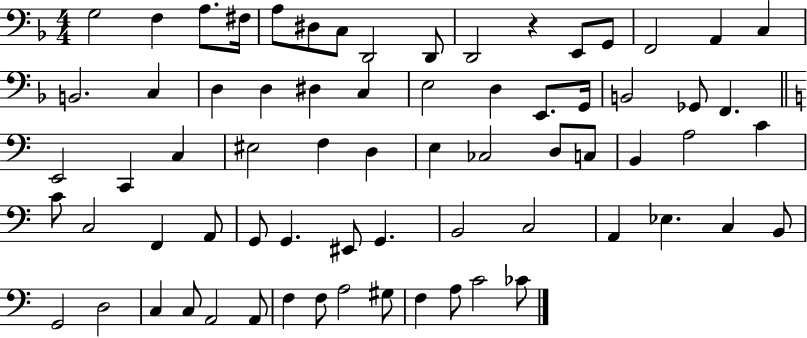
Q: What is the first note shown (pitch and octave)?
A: G3